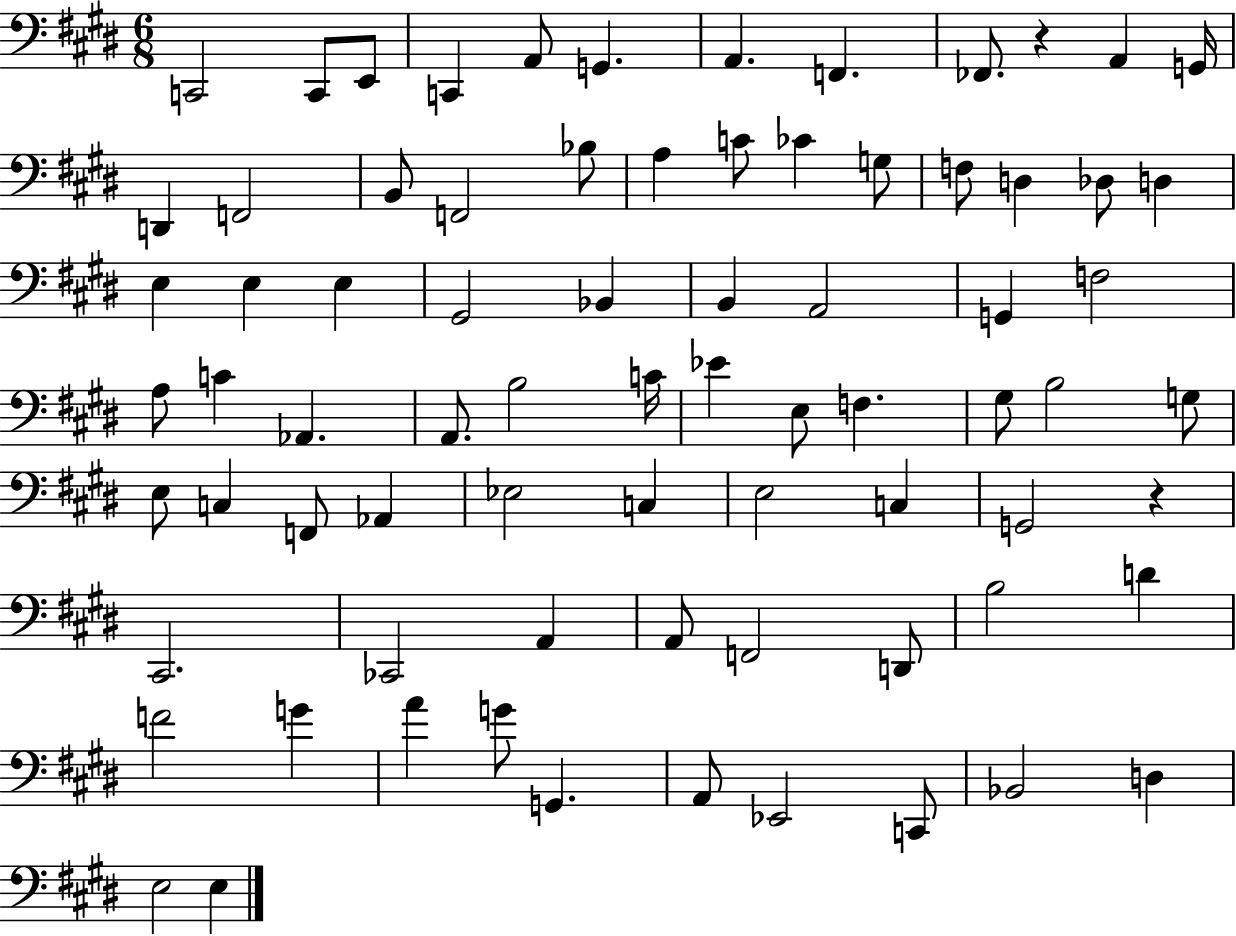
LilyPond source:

{
  \clef bass
  \numericTimeSignature
  \time 6/8
  \key e \major
  c,2 c,8 e,8 | c,4 a,8 g,4. | a,4. f,4. | fes,8. r4 a,4 g,16 | \break d,4 f,2 | b,8 f,2 bes8 | a4 c'8 ces'4 g8 | f8 d4 des8 d4 | \break e4 e4 e4 | gis,2 bes,4 | b,4 a,2 | g,4 f2 | \break a8 c'4 aes,4. | a,8. b2 c'16 | ees'4 e8 f4. | gis8 b2 g8 | \break e8 c4 f,8 aes,4 | ees2 c4 | e2 c4 | g,2 r4 | \break cis,2. | ces,2 a,4 | a,8 f,2 d,8 | b2 d'4 | \break f'2 g'4 | a'4 g'8 g,4. | a,8 ees,2 c,8 | bes,2 d4 | \break e2 e4 | \bar "|."
}